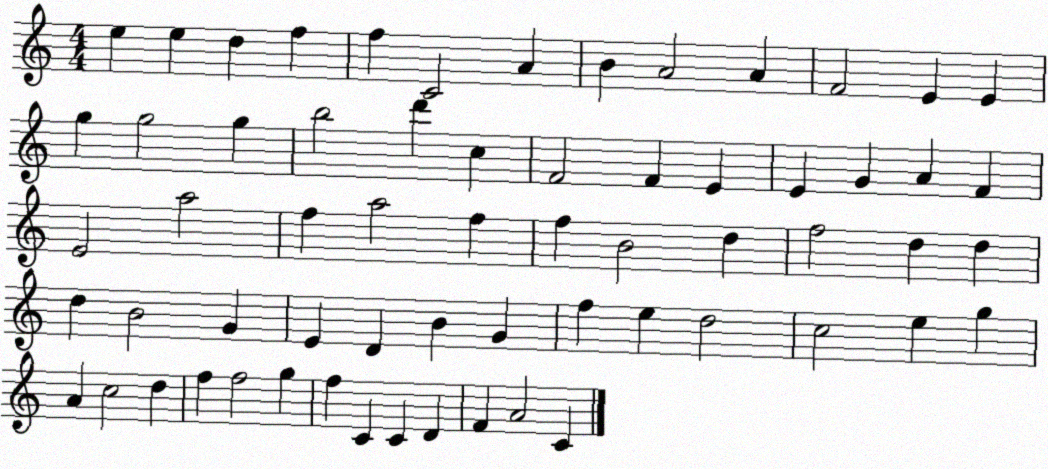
X:1
T:
M:4/4
L:1/8
K:C
e2 e2 d2 f2 | f2 C4 A2 | B2 A4 A2 | F4 E2 E2 |
g2 g4 g2 | b4 d'2 c2 | F4 F2 E2 | E2 G2 A2 F2 |
E4 a4 | f2 a4 f2 | f2 B4 d2 | f4 d2 d2 |
d2 B4 G2 | E2 D2 B2 G2 | f2 e2 d4 | c4 e2 g2 |
A2 c4 d2 | f2 f4 g2 | f2 C2 C2 D2 | F2 A4 C2 |]